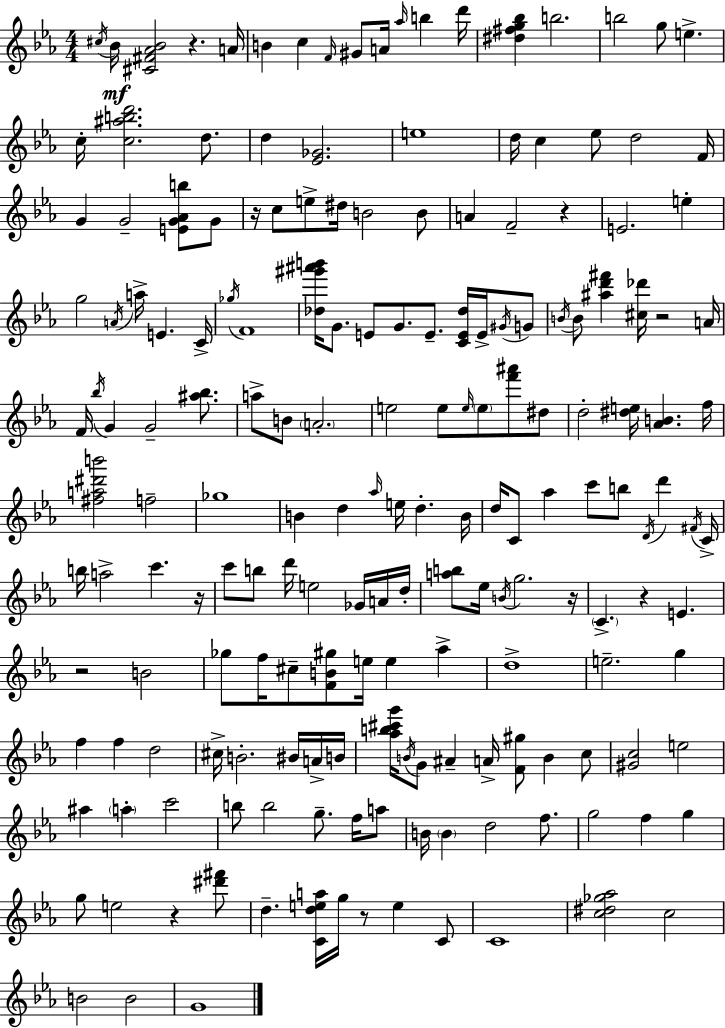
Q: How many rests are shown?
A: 10